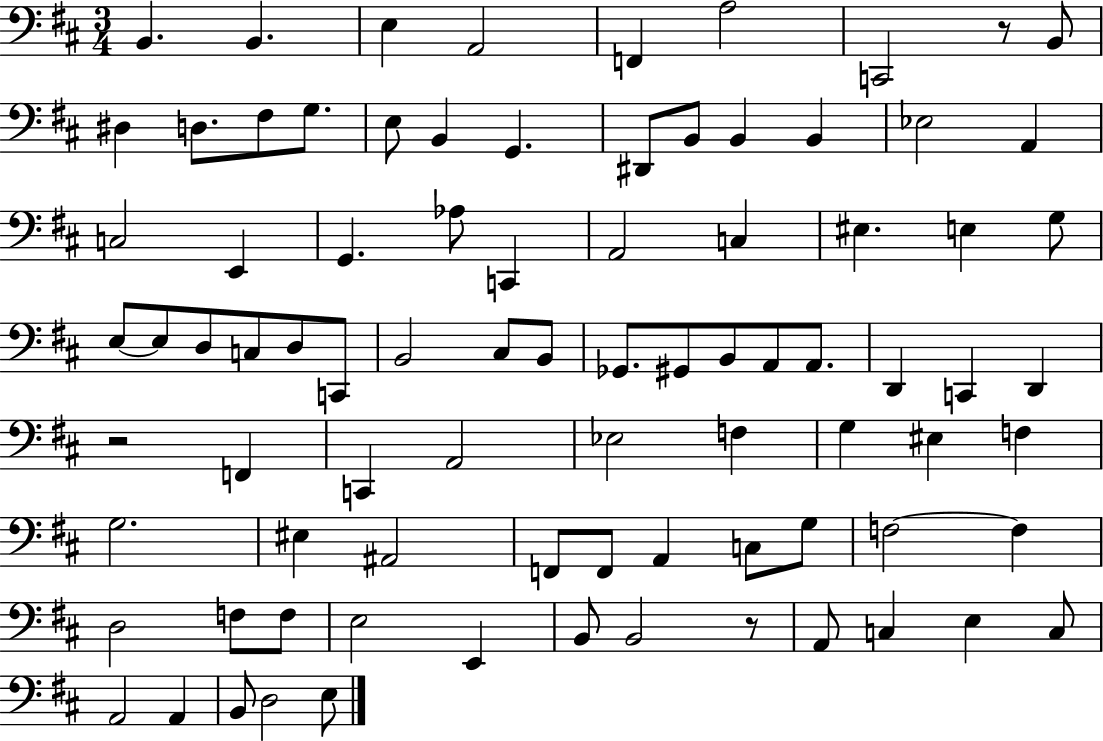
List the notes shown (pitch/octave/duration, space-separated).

B2/q. B2/q. E3/q A2/h F2/q A3/h C2/h R/e B2/e D#3/q D3/e. F#3/e G3/e. E3/e B2/q G2/q. D#2/e B2/e B2/q B2/q Eb3/h A2/q C3/h E2/q G2/q. Ab3/e C2/q A2/h C3/q E#3/q. E3/q G3/e E3/e E3/e D3/e C3/e D3/e C2/e B2/h C#3/e B2/e Gb2/e. G#2/e B2/e A2/e A2/e. D2/q C2/q D2/q R/h F2/q C2/q A2/h Eb3/h F3/q G3/q E#3/q F3/q G3/h. E#3/q A#2/h F2/e F2/e A2/q C3/e G3/e F3/h F3/q D3/h F3/e F3/e E3/h E2/q B2/e B2/h R/e A2/e C3/q E3/q C3/e A2/h A2/q B2/e D3/h E3/e